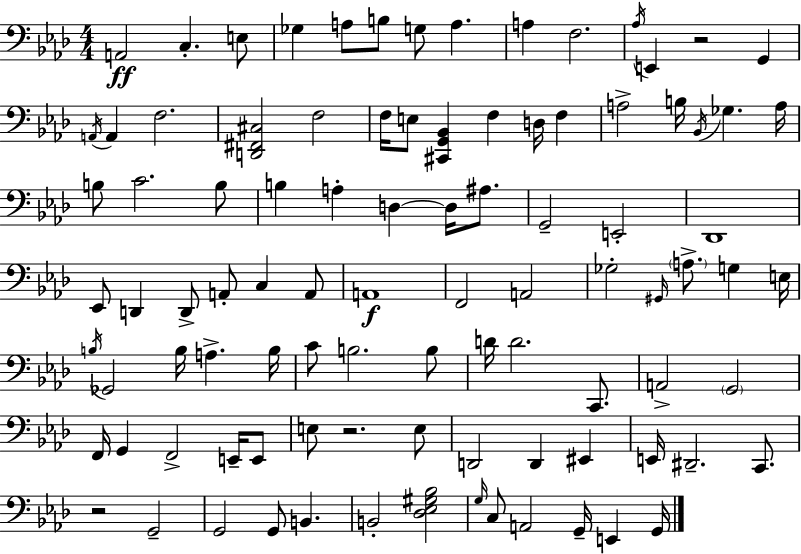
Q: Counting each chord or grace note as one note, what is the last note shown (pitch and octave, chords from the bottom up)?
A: G2